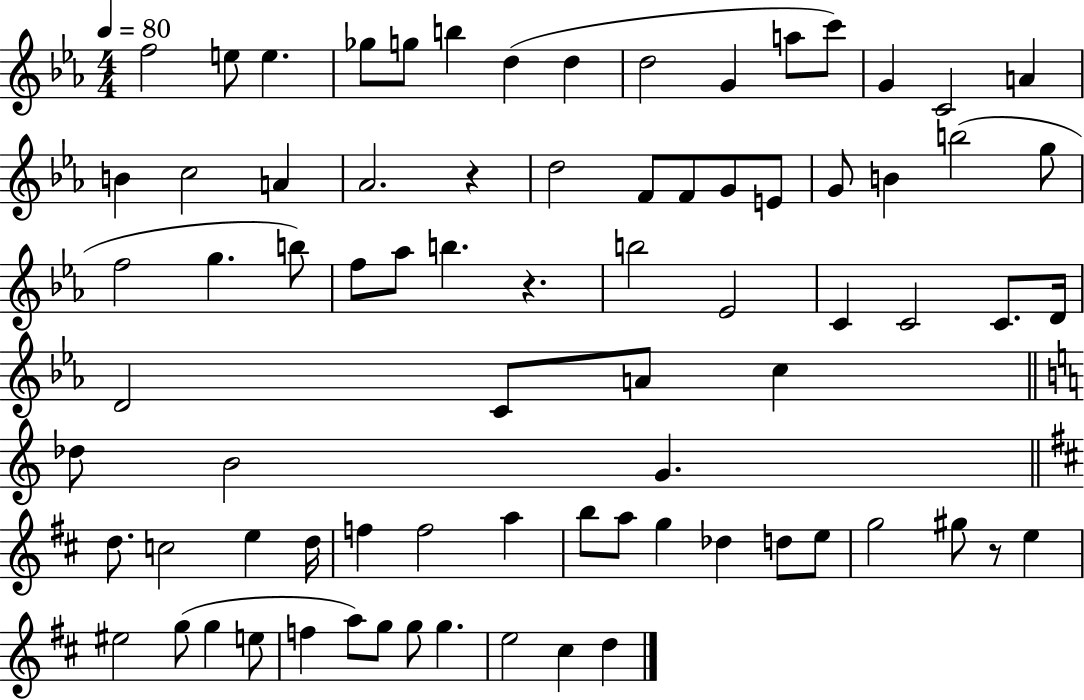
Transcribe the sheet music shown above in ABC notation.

X:1
T:
M:4/4
L:1/8
Q:1/4=80
K:Eb
f4 =e =e3 | _g =g =b2 (d2 d2 | d4 G2 =a c') | G2 C4 =A2 |
=B2 c4 =A2 | A6 z2 | d4 F F G =E | G =B2 (=b4 g |
f4 g3 =b) | f a =b3 z3 | =b4 E4 | C2 C4 C3/2 D/2 |
D4 C =A c2 ||
K:Am
_d B4 G3 ||
K:D
d3/2 =c4 e2 d/2 | =f2 =f4 a2 | b a g2 _d2 =d e | g4 ^g z e2 |
^e4 (g g2 =e | =f2 a) g g g3 | e4 c2 d2 |]